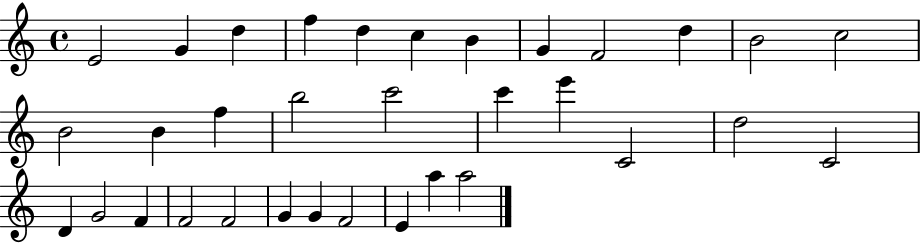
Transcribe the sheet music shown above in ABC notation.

X:1
T:
M:C
L:1/8
K:C
E4 G2 d2 | f2 d2 c2 B2 | G2 F4 d2 | B4 c4 |
B4 B2 f2 | b4 c'4 | c'2 e'2 C4 | d4 C4 |
D2 G4 F2 | F4 F4 | G2 G2 F4 | E2 a2 a4 |]